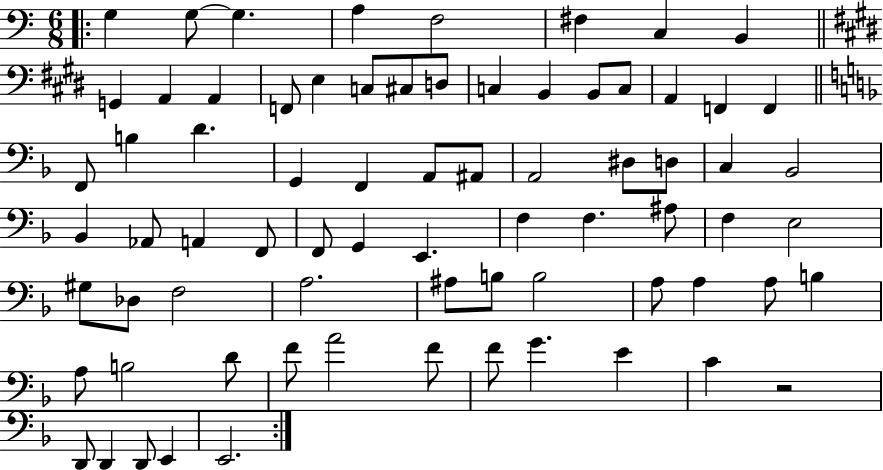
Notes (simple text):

G3/q G3/e G3/q. A3/q F3/h F#3/q C3/q B2/q G2/q A2/q A2/q F2/e E3/q C3/e C#3/e D3/e C3/q B2/q B2/e C3/e A2/q F2/q F2/q F2/e B3/q D4/q. G2/q F2/q A2/e A#2/e A2/h D#3/e D3/e C3/q Bb2/h Bb2/q Ab2/e A2/q F2/e F2/e G2/q E2/q. F3/q F3/q. A#3/e F3/q E3/h G#3/e Db3/e F3/h A3/h. A#3/e B3/e B3/h A3/e A3/q A3/e B3/q A3/e B3/h D4/e F4/e A4/h F4/e F4/e G4/q. E4/q C4/q R/h D2/e D2/q D2/e E2/q E2/h.